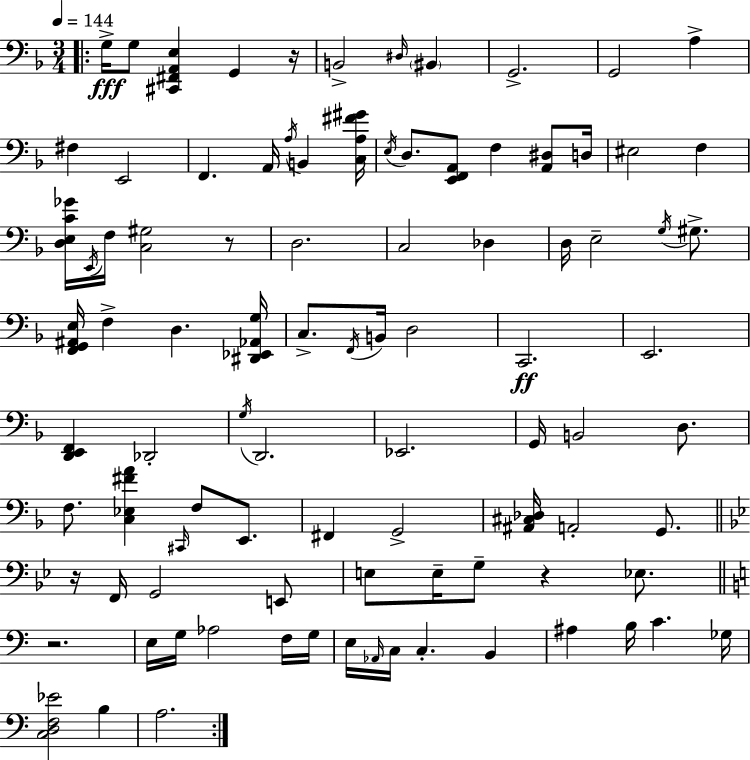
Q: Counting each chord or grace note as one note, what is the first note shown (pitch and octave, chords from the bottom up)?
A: G3